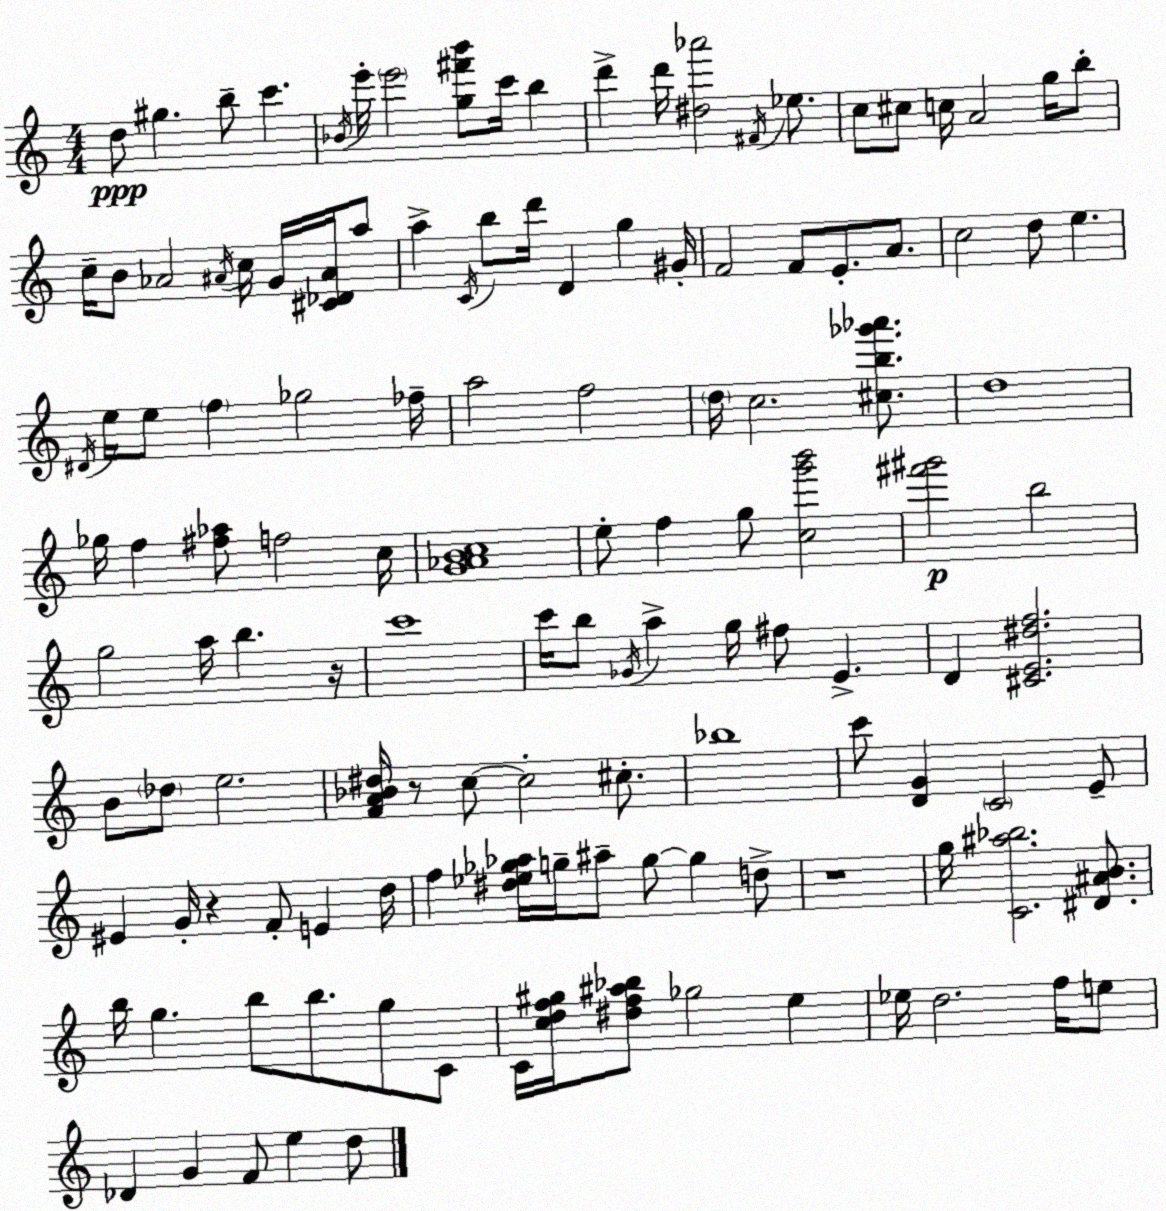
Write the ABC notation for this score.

X:1
T:
M:4/4
L:1/8
K:C
!ppp!d ^g3 !tenuto!b c'3 | {/_B/2} .e'/2 e'4 [g^f'=b'] c'/2 =b2 | !accent!d'2 d'/2 [^d_a']4 {/^F/2} _e3/2 | c ^c =c/2 A4 g/2 .b |
!tenuto!c/2 B _A4 {/^A/2} c/2 G/2 [^C_D^A]/2 =a | !accent!a2 {/C/2} b d'/2 D2 g2 .^G/2 | F4 F .E3/2 A3/2 | c4 d e3 |
{/^D/2} e/2 e f2 _g4 !tenuto!_f/2 | a4 f4 | d/2 c6 [^cb_g'_a']3/2 | d8 |
_g/2 f2 [^f_a] =f4 c/2 | [G_ABc]8 | .e f2 g [cg'b']4 | !p![^f'^g']4 b4 |
g4 a/2 b3 z/2 | c'8 | c'/2 b {/_G/2} !accent!a2 =g/2 ^f !accent!E3 | D2 [^CE^df]6 |
B _d e6 | [FA_B^d]/2 z c- .c4 .^c3/2 | _b8 | c' [DG]2 C4 !tenuto!E |
^E2 .G/2 z2 .F =E2 d/2 | f2 [^d_e_g_a]/2 !tenuto!=g/2 !tenuto!^a =g- =g2 !accent!=d | z8 | g/2 [C^a_b]6 [^D^A=B]3/2 |
b/2 g3 b b3/2 g C | C/2 [cdf^g]/2 [^df^a_b] _g4 e2 | _e/2 d6 f/2 =e | _D2 G2 F e2 =d |]